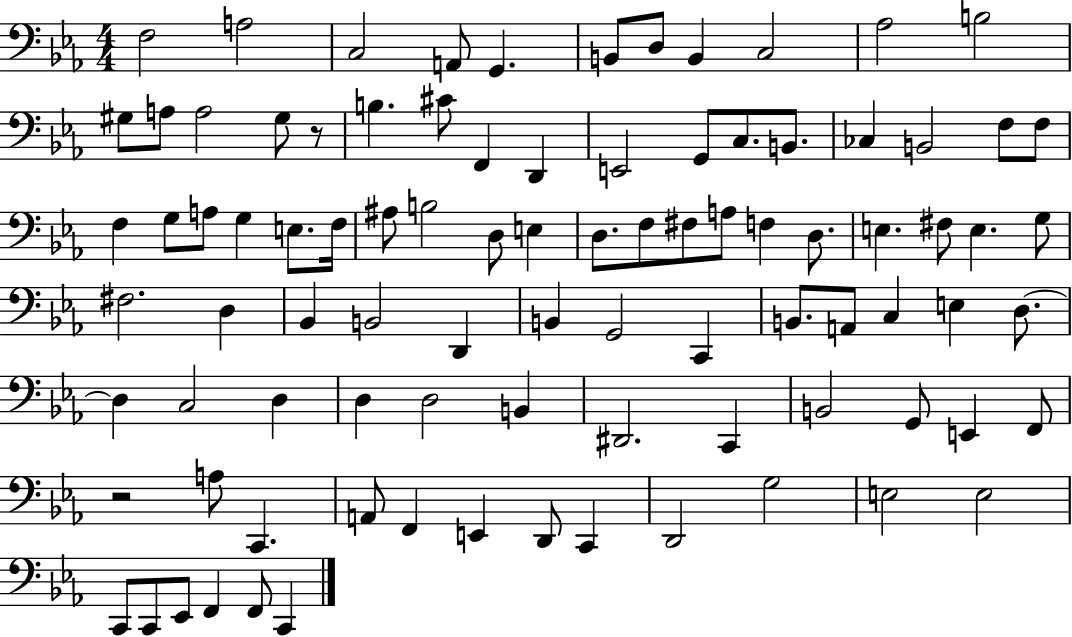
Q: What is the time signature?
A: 4/4